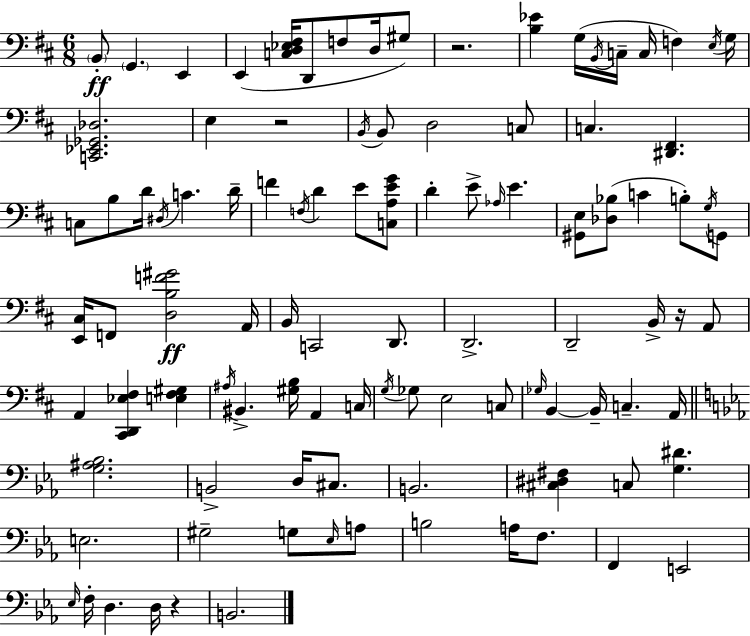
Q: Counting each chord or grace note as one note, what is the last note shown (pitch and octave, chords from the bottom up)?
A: B2